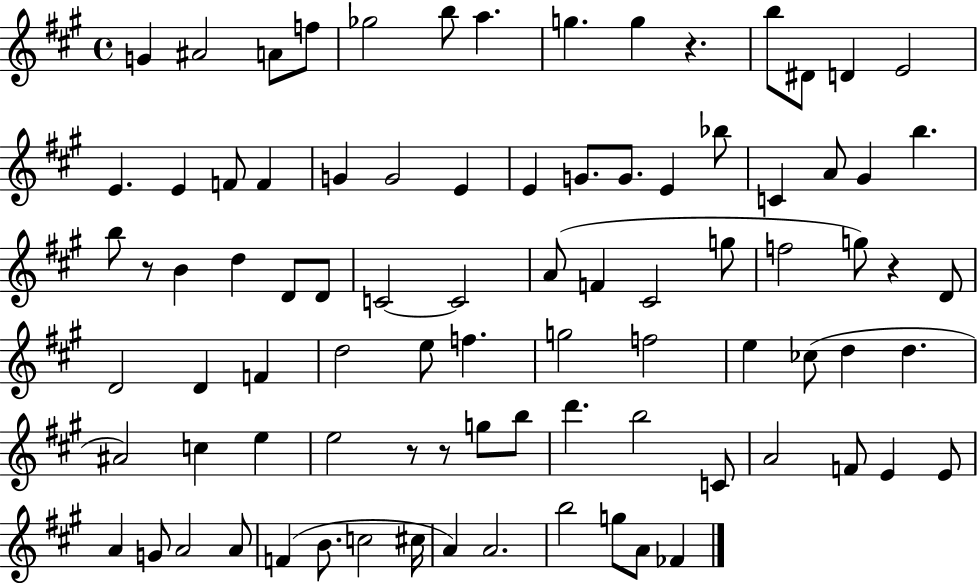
{
  \clef treble
  \time 4/4
  \defaultTimeSignature
  \key a \major
  g'4 ais'2 a'8 f''8 | ges''2 b''8 a''4. | g''4. g''4 r4. | b''8 dis'8 d'4 e'2 | \break e'4. e'4 f'8 f'4 | g'4 g'2 e'4 | e'4 g'8. g'8. e'4 bes''8 | c'4 a'8 gis'4 b''4. | \break b''8 r8 b'4 d''4 d'8 d'8 | c'2~ c'2 | a'8( f'4 cis'2 g''8 | f''2 g''8) r4 d'8 | \break d'2 d'4 f'4 | d''2 e''8 f''4. | g''2 f''2 | e''4 ces''8( d''4 d''4. | \break ais'2) c''4 e''4 | e''2 r8 r8 g''8 b''8 | d'''4. b''2 c'8 | a'2 f'8 e'4 e'8 | \break a'4 g'8 a'2 a'8 | f'4( b'8. c''2 cis''16 | a'4) a'2. | b''2 g''8 a'8 fes'4 | \break \bar "|."
}